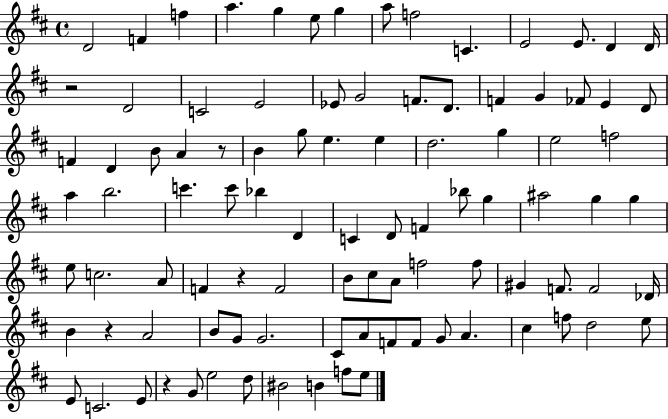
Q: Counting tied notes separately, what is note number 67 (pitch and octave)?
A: B4